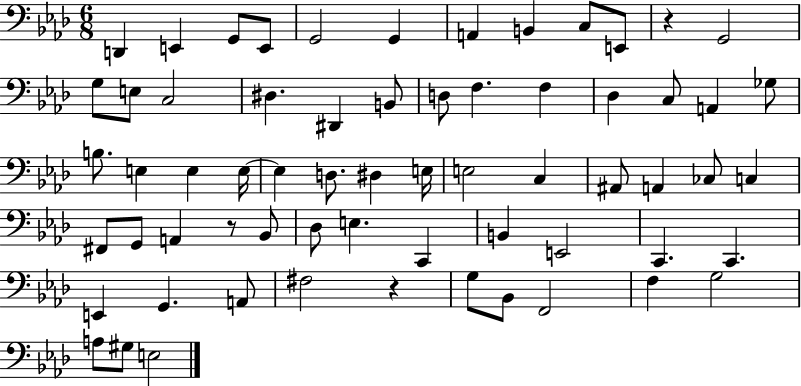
D2/q E2/q G2/e E2/e G2/h G2/q A2/q B2/q C3/e E2/e R/q G2/h G3/e E3/e C3/h D#3/q. D#2/q B2/e D3/e F3/q. F3/q Db3/q C3/e A2/q Gb3/e B3/e. E3/q E3/q E3/s E3/q D3/e. D#3/q E3/s E3/h C3/q A#2/e A2/q Cb3/e C3/q F#2/e G2/e A2/q R/e Bb2/e Db3/e E3/q. C2/q B2/q E2/h C2/q. C2/q. E2/q G2/q. A2/e F#3/h R/q G3/e Bb2/e F2/h F3/q G3/h A3/e G#3/e E3/h